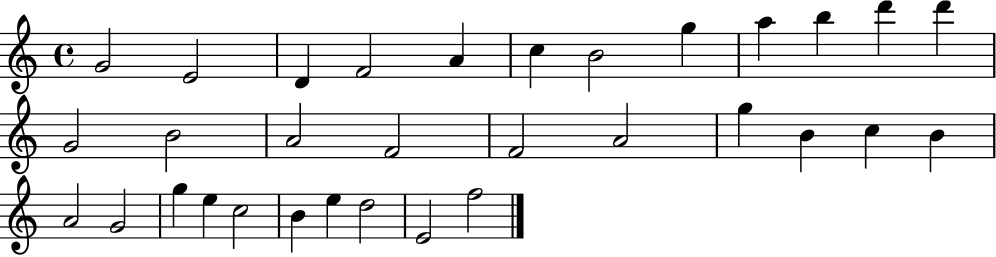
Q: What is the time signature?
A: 4/4